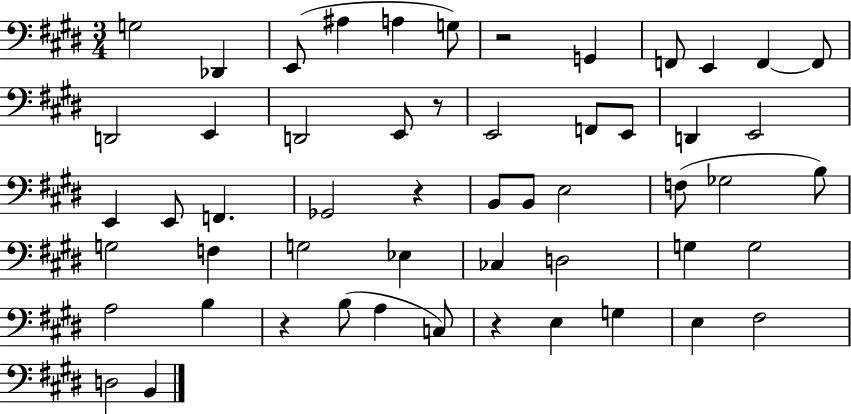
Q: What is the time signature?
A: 3/4